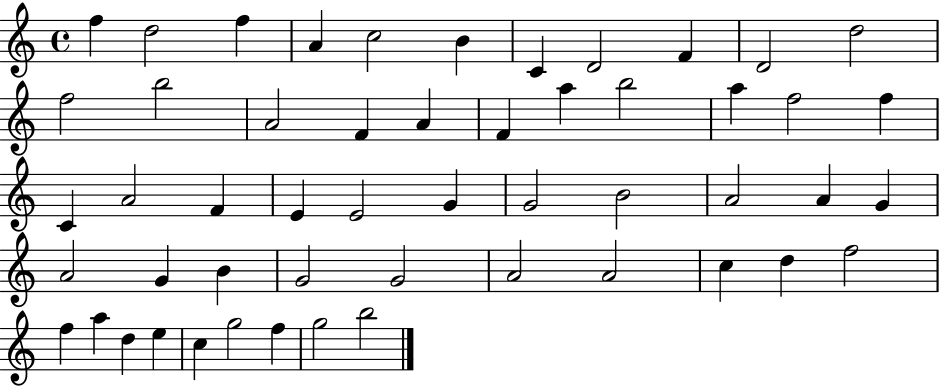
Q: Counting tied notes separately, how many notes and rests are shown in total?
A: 52